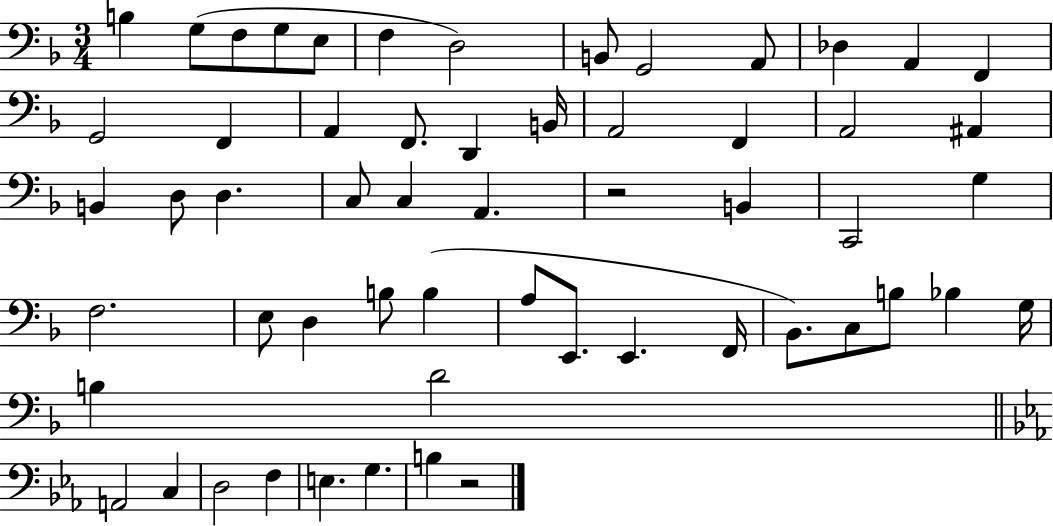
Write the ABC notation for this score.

X:1
T:
M:3/4
L:1/8
K:F clef=bass
=B,2 (G, F, G, E, | F,2 D,4) | =B,, G,,4 A,, | _D,2 A,,2 F,,2 |
G,,4 F,,2 | A,,2 F,,3/2 D,,2 =B,,/2 | A,,4 F,,2 | A,,4 ^A,,2 |
=B,,2 D, D,3 | C, C,2 A,,3 | z4 =B,,2 | C,,4 G,2 |
F,6 | E, D,2 =B, (=B,2 | A, E,,3/2 E,,3 F,,/2 | B,,3/2) C, =B, _B,2 G,/2 |
=B,2 D4 ||
K:Eb clef=bass
=A,,4 C,2 | D,4 F,2 | =E,3 G,3 | =B,2 z4 |]